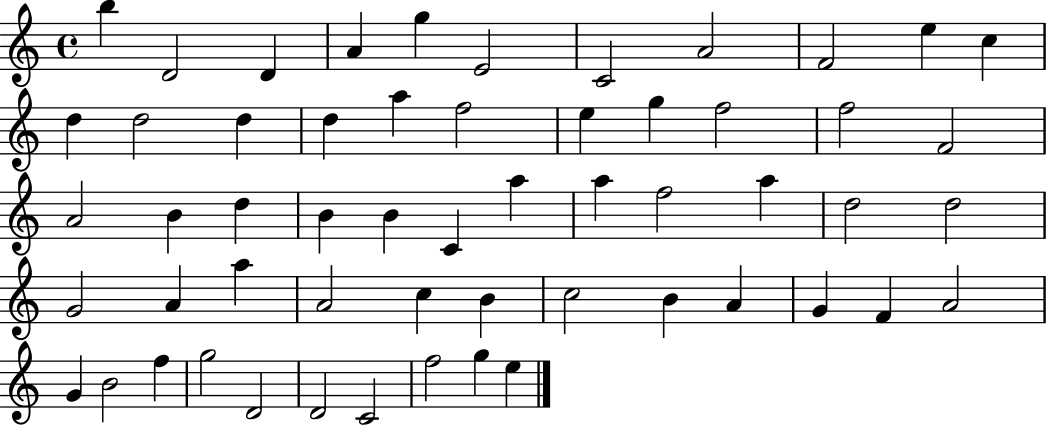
B5/q D4/h D4/q A4/q G5/q E4/h C4/h A4/h F4/h E5/q C5/q D5/q D5/h D5/q D5/q A5/q F5/h E5/q G5/q F5/h F5/h F4/h A4/h B4/q D5/q B4/q B4/q C4/q A5/q A5/q F5/h A5/q D5/h D5/h G4/h A4/q A5/q A4/h C5/q B4/q C5/h B4/q A4/q G4/q F4/q A4/h G4/q B4/h F5/q G5/h D4/h D4/h C4/h F5/h G5/q E5/q